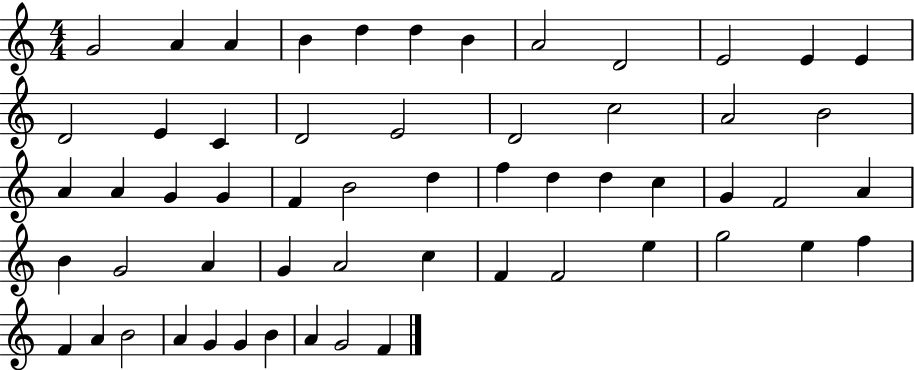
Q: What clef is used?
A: treble